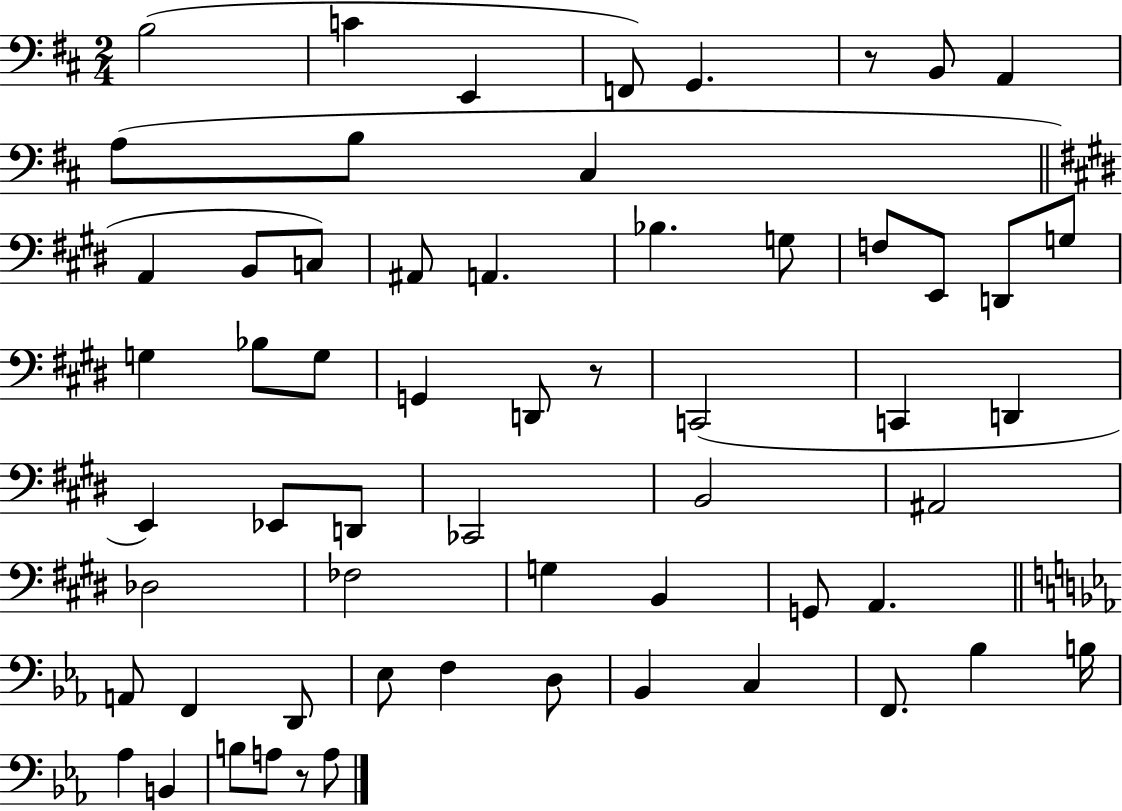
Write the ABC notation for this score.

X:1
T:
M:2/4
L:1/8
K:D clef=bass
(B,4 | =C2 E,,2 | =F,,) G,,3 | z B,, A,,2 |
(A, B, C,2 ||
K:E clef=bass
A,,2 B,, =C,) | ^A,, =A,,3 | _B,3 =G, | =F, E,, =D,, =G, |
=G,2 _B, =G, | =G,,2 =D,, z | (=C,,4 | =C,,2 =D,,2 |
E,,2) _E,, =D,, | _C,,4 | B,,4 | ^A,,4 |
_D,4 | _F,4 | =G,2 B,,2 | =G,, A,,3 ||
K:Eb clef=bass
=A,, F,,2 D,, | E, F,2 D, | B,,2 C,2 | F,,3/2 B,2 =B,/2 |
A,2 =B,,2 | =B, =A, z =A, |]